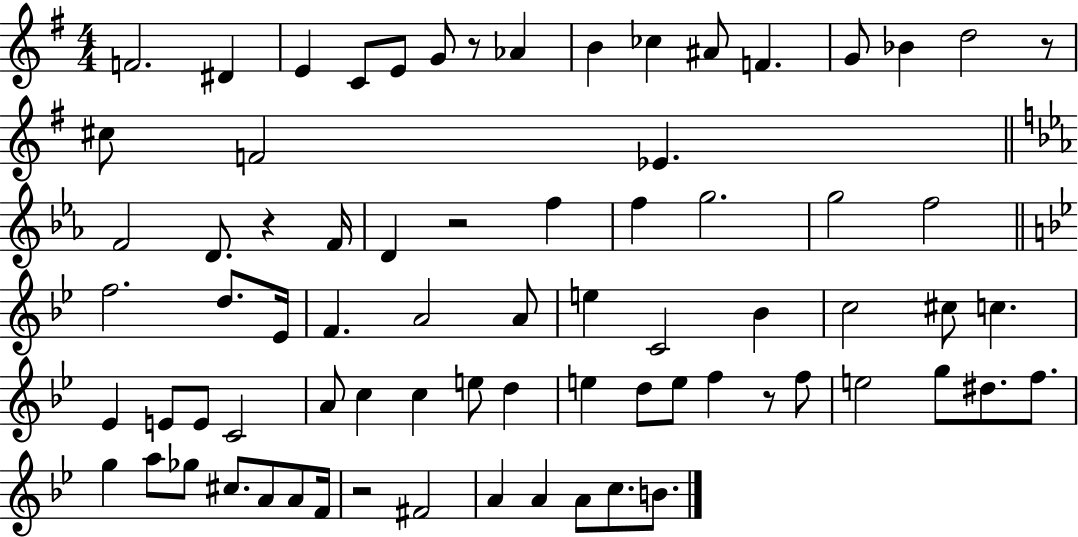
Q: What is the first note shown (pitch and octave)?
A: F4